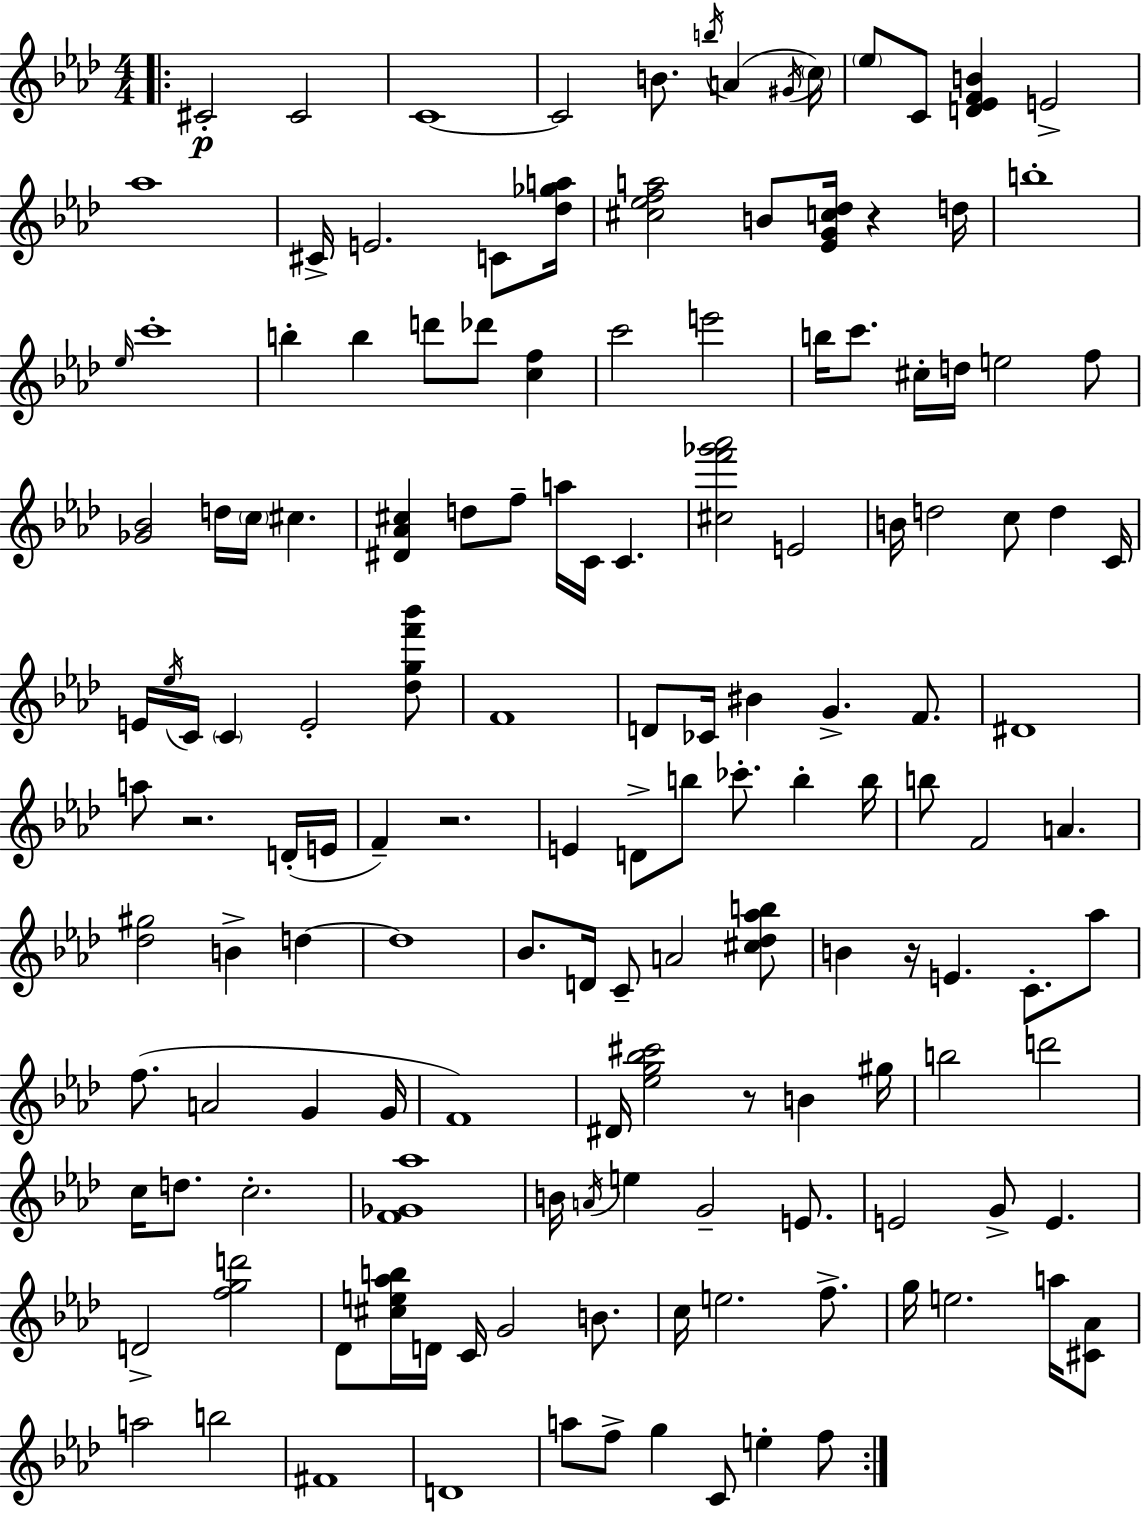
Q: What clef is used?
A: treble